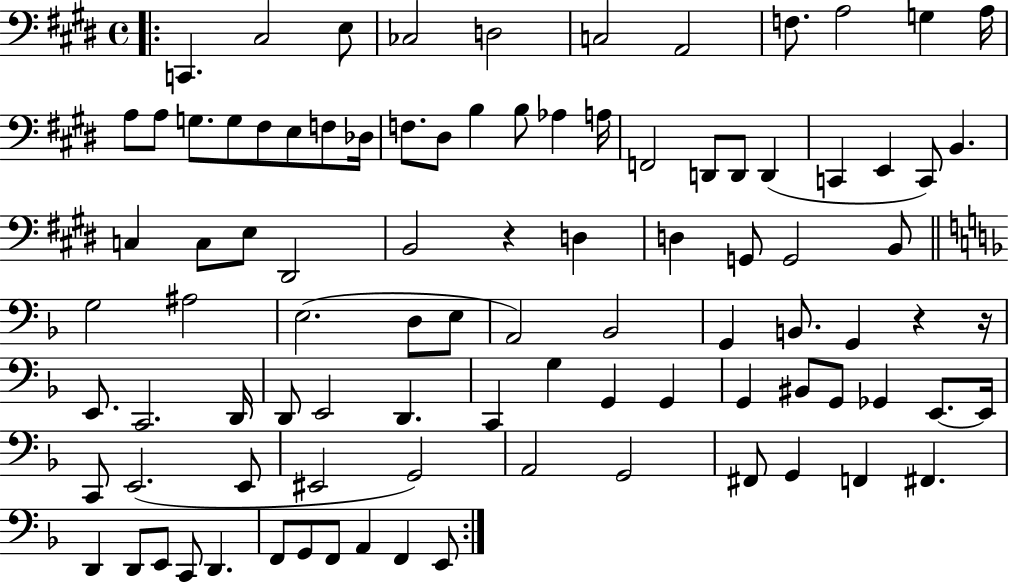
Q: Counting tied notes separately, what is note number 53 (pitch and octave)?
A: G2